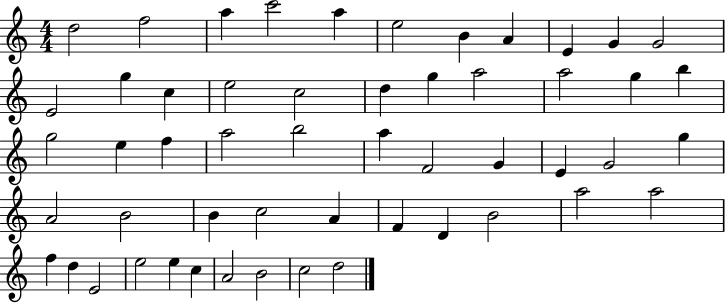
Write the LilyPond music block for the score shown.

{
  \clef treble
  \numericTimeSignature
  \time 4/4
  \key c \major
  d''2 f''2 | a''4 c'''2 a''4 | e''2 b'4 a'4 | e'4 g'4 g'2 | \break e'2 g''4 c''4 | e''2 c''2 | d''4 g''4 a''2 | a''2 g''4 b''4 | \break g''2 e''4 f''4 | a''2 b''2 | a''4 f'2 g'4 | e'4 g'2 g''4 | \break a'2 b'2 | b'4 c''2 a'4 | f'4 d'4 b'2 | a''2 a''2 | \break f''4 d''4 e'2 | e''2 e''4 c''4 | a'2 b'2 | c''2 d''2 | \break \bar "|."
}